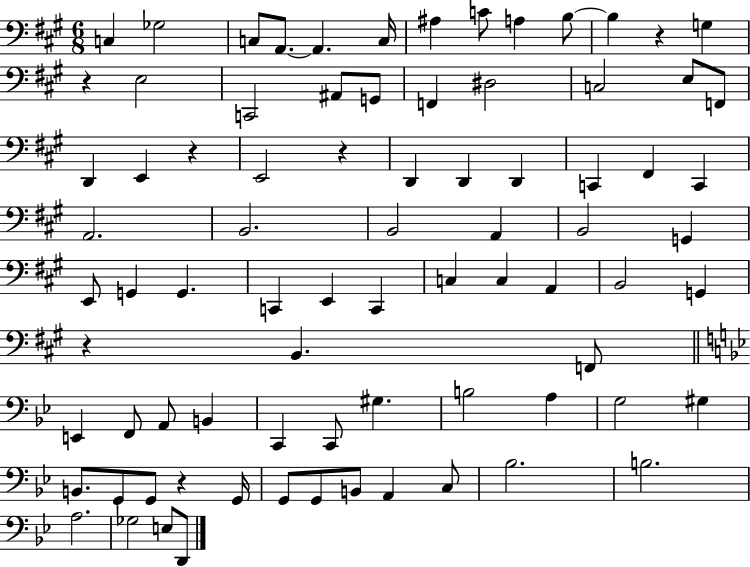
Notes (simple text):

C3/q Gb3/h C3/e A2/e. A2/q. C3/s A#3/q C4/e A3/q B3/e B3/q R/q G3/q R/q E3/h C2/h A#2/e G2/e F2/q D#3/h C3/h E3/e F2/e D2/q E2/q R/q E2/h R/q D2/q D2/q D2/q C2/q F#2/q C2/q A2/h. B2/h. B2/h A2/q B2/h G2/q E2/e G2/q G2/q. C2/q E2/q C2/q C3/q C3/q A2/q B2/h G2/q R/q B2/q. F2/e E2/q F2/e A2/e B2/q C2/q C2/e G#3/q. B3/h A3/q G3/h G#3/q B2/e. G2/e G2/e R/q G2/s G2/e G2/e B2/e A2/q C3/e Bb3/h. B3/h. A3/h. Gb3/h E3/e D2/e